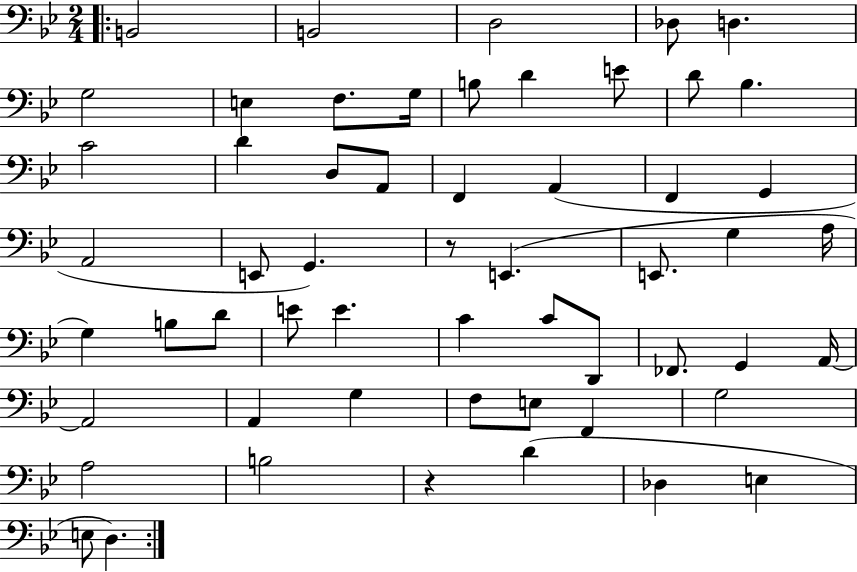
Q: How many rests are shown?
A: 2